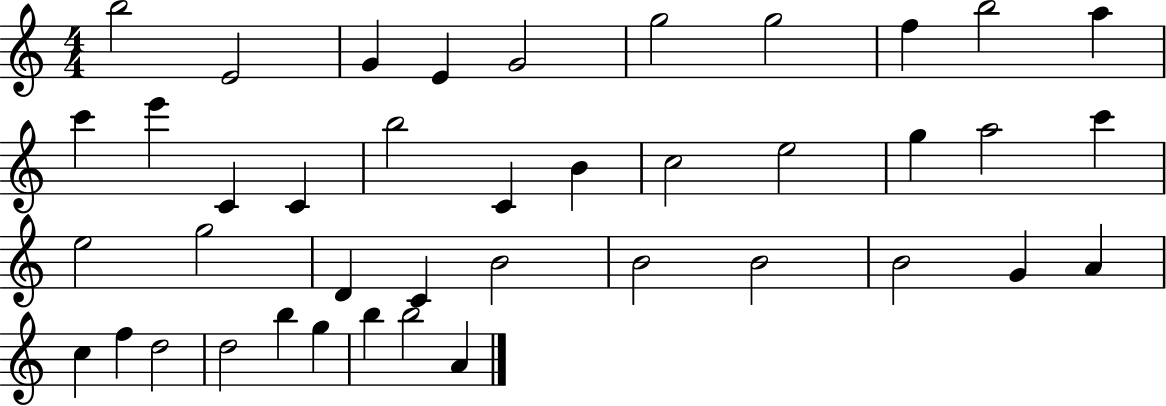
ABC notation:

X:1
T:
M:4/4
L:1/8
K:C
b4 E4 | G2 E2 G4 | g4 g4 | f2 b4 a2 |
c'2 e'2 C2 C2 | b4 C2 B2 | c4 e4 | g2 a4 c'2 |
e4 g4 | D2 C2 B4 | B4 B4 | B4 G2 A2 |
c2 f2 d4 | d4 b2 g2 | b2 b4 A2 |]